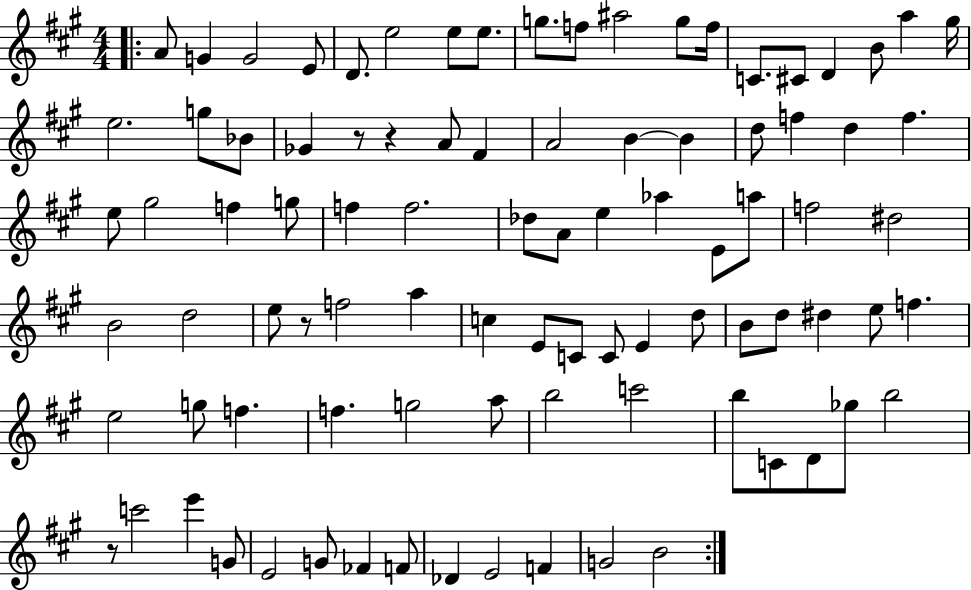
A4/e G4/q G4/h E4/e D4/e. E5/h E5/e E5/e. G5/e. F5/e A#5/h G5/e F5/s C4/e. C#4/e D4/q B4/e A5/q G#5/s E5/h. G5/e Bb4/e Gb4/q R/e R/q A4/e F#4/q A4/h B4/q B4/q D5/e F5/q D5/q F5/q. E5/e G#5/h F5/q G5/e F5/q F5/h. Db5/e A4/e E5/q Ab5/q E4/e A5/e F5/h D#5/h B4/h D5/h E5/e R/e F5/h A5/q C5/q E4/e C4/e C4/e E4/q D5/e B4/e D5/e D#5/q E5/e F5/q. E5/h G5/e F5/q. F5/q. G5/h A5/e B5/h C6/h B5/e C4/e D4/e Gb5/e B5/h R/e C6/h E6/q G4/e E4/h G4/e Fb4/q F4/e Db4/q E4/h F4/q G4/h B4/h